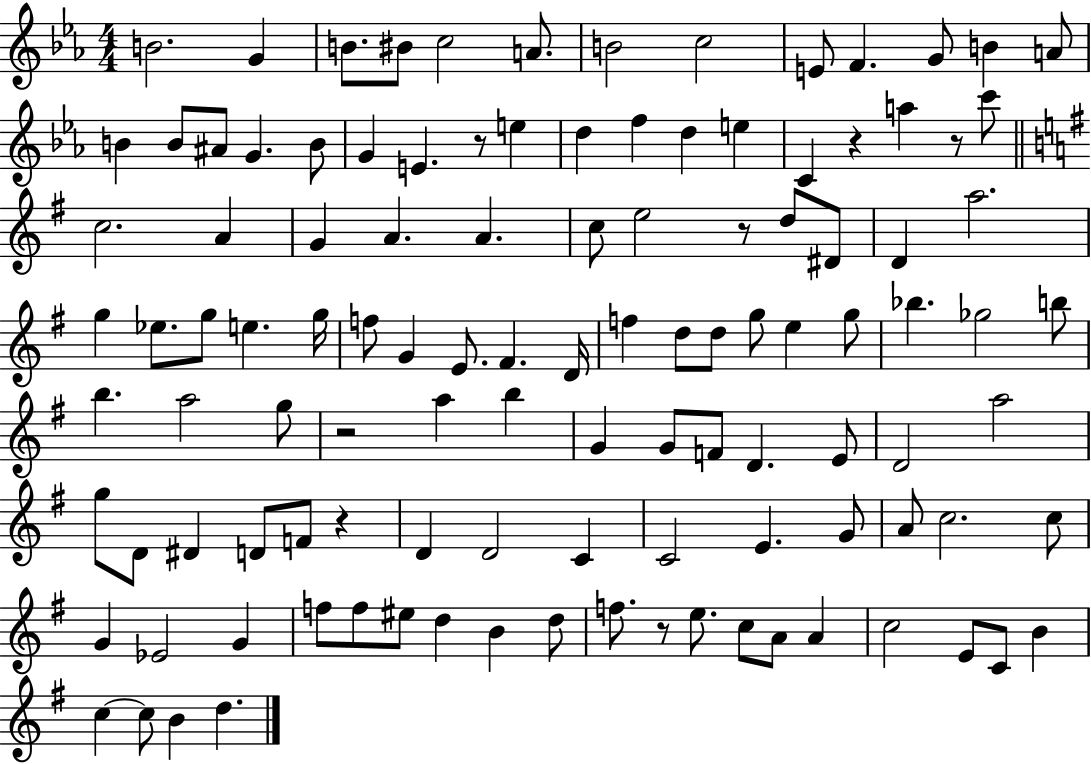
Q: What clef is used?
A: treble